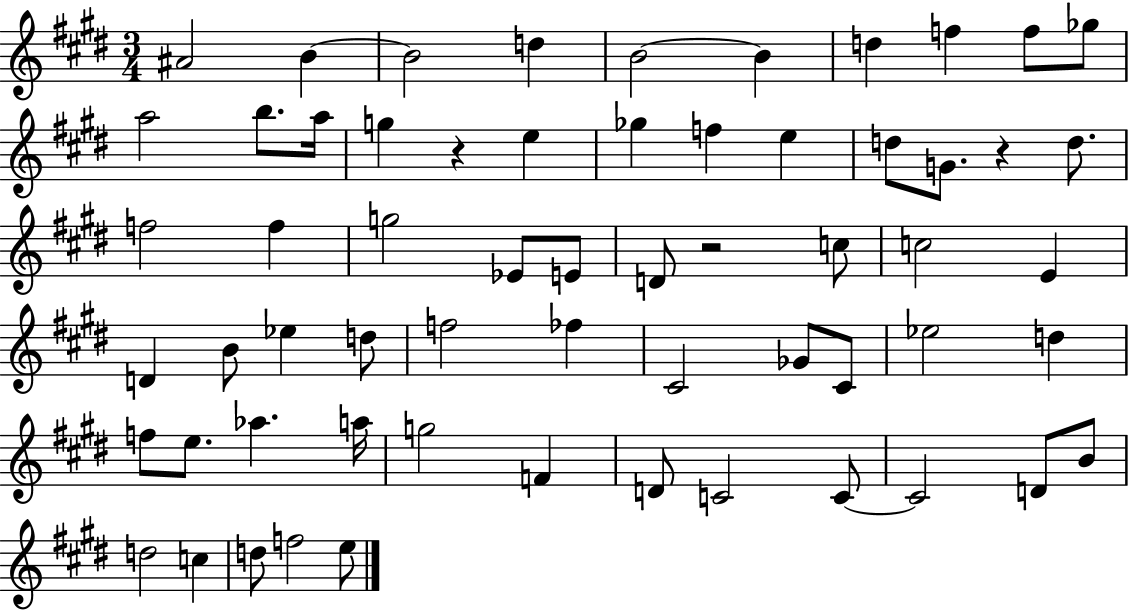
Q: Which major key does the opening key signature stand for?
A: E major